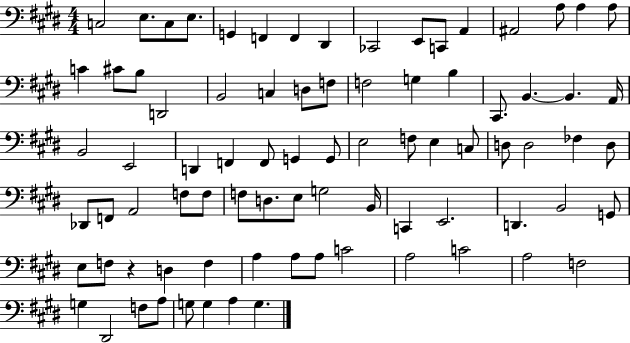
C3/h E3/e. C3/e E3/e. G2/q F2/q F2/q D#2/q Cb2/h E2/e C2/e A2/q A#2/h A3/e A3/q A3/e C4/q C#4/e B3/e D2/h B2/h C3/q D3/e F3/e F3/h G3/q B3/q C#2/e. B2/q. B2/q. A2/s B2/h E2/h D2/q F2/q F2/e G2/q G2/e E3/h F3/e E3/q C3/e D3/e D3/h Fb3/q D3/e Db2/e F2/e A2/h F3/e F3/e F3/e D3/e. E3/e G3/h B2/s C2/q E2/h. D2/q. B2/h G2/e E3/e F3/e R/q D3/q F3/q A3/q A3/e A3/e C4/h A3/h C4/h A3/h F3/h G3/q D#2/h F3/e A3/e G3/e G3/q A3/q G3/q.